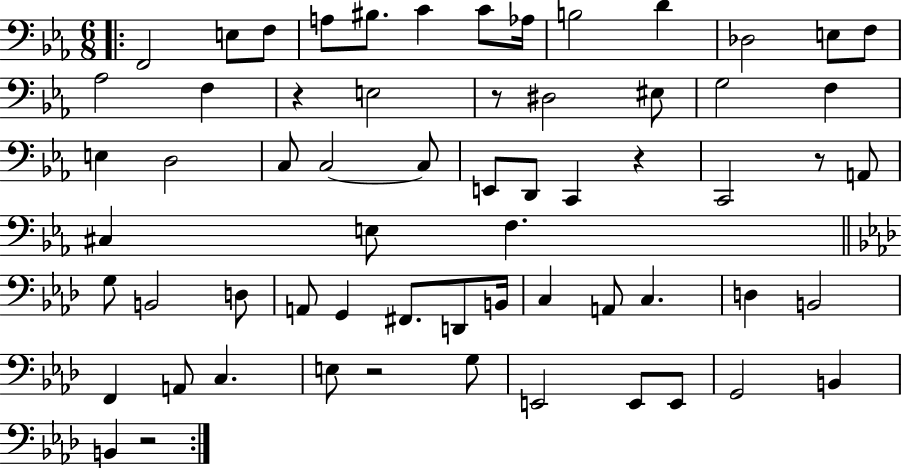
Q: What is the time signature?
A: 6/8